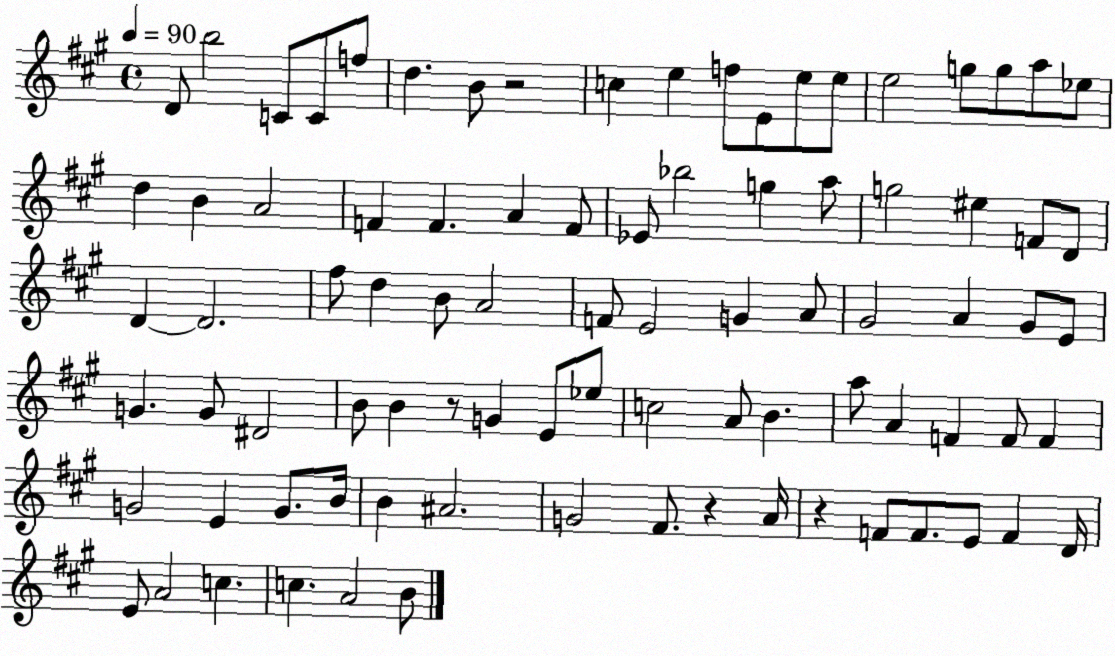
X:1
T:
M:C
L:1/8
Q:1/4=90
K:A
D b4 =C =C =f | d3 B z4 | =c2 e2 =f E e e | e4 =g =g a _e |
d2 B2 A4 | =F2 =F3 A2 =F | _E _b4 =g2 a | =g4 ^e2 =F D |
D2- D6 | f d2 B A4 | =F E4 =G2 A | G4 A2 G E |
=G3 =G ^D4 | B B2 z =G2 E _e | =c4 A B3 | a A2 =F2 =F =F2 |
=G4 E2 =G3/2 B/2 | B2 ^A6 | =G4 F3/2 z2 A/2 | z2 =F =F3/2 E =F2 D/2 |
E A4 =c3 | =c3 A4 B |]